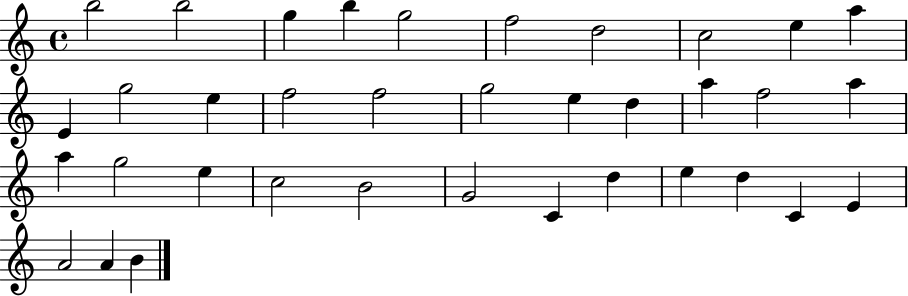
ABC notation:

X:1
T:
M:C
L:1/8
K:C
b4 b4 | g2 b2 g4 | f4 d4 | c4 e2 a2 |
E2 g4 e2 | f4 f4 | g4 e2 d2 | a2 f4 a2 |
a2 g4 e2 | c4 B4 | G4 C2 d2 | e2 d2 C2 E2 |
A4 A2 B2 |]